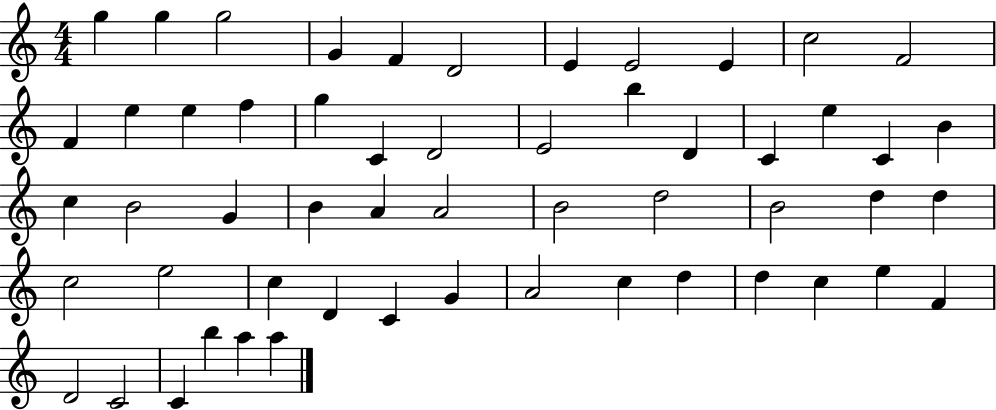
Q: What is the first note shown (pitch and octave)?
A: G5